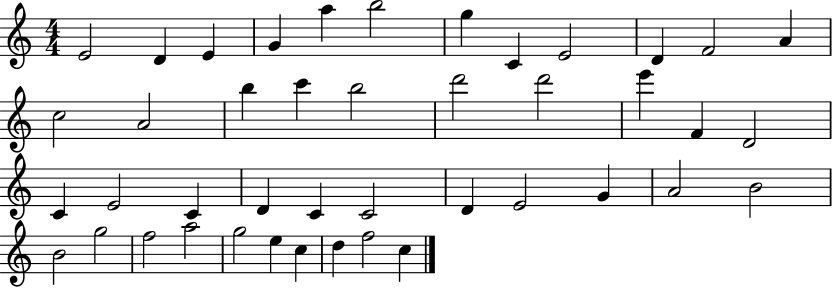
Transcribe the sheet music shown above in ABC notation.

X:1
T:
M:4/4
L:1/8
K:C
E4 D2 E2 | G2 a2 b4 | g2 C2 E4 | D2 F4 A2 |
c4 A4 | b2 c'2 b4 | d'4 d'4 | e'2 F2 D4 |
C2 E4 C2 | D2 C2 C4 | D2 E4 G2 | A4 B4 |
B4 g4 | f4 a4 | g4 e2 c2 | d2 f4 c2 |]